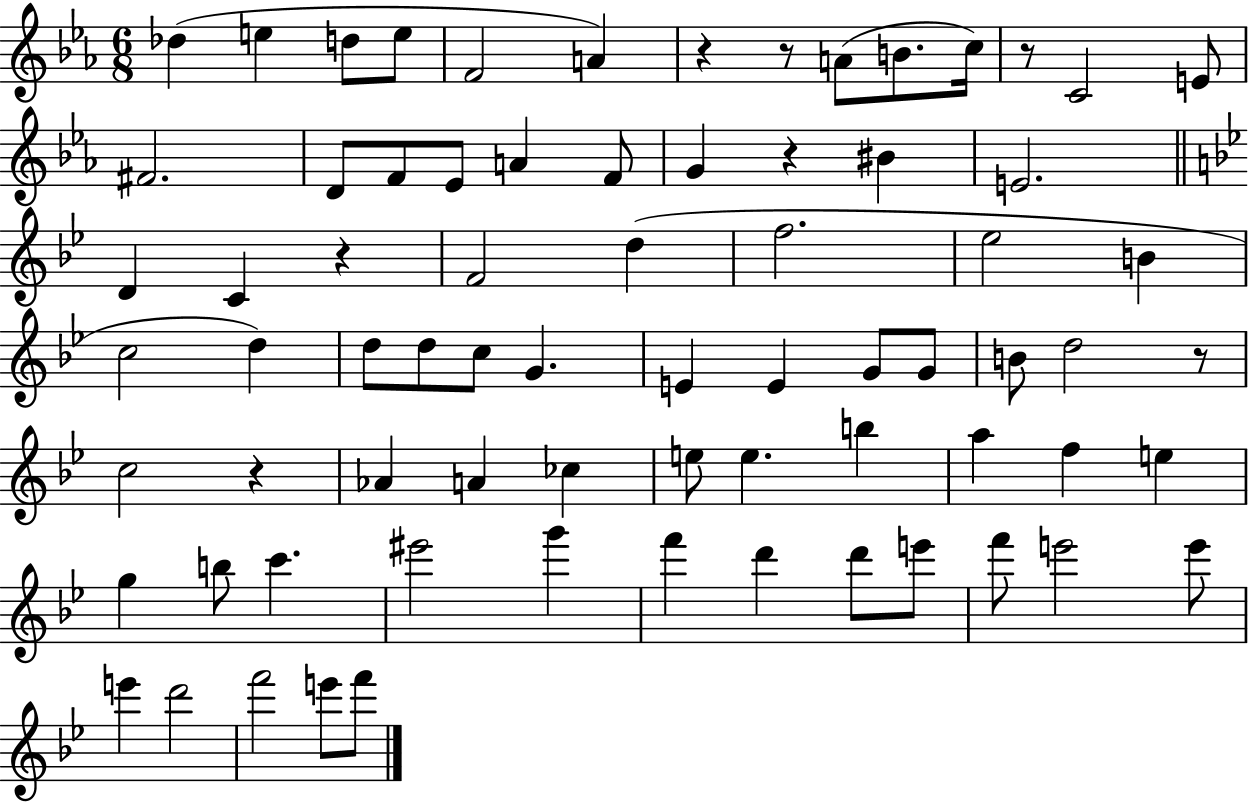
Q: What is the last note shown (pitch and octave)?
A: F6